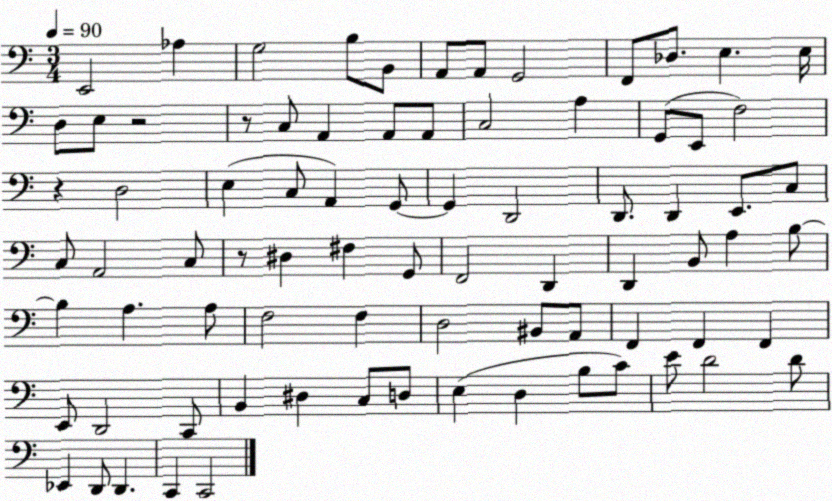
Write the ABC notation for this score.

X:1
T:
M:3/4
L:1/8
Q:1/4=90
K:C clef=bass
E,,4 _A,2 | G,4 B, B,, | A,, A,, G,,4 | F,, _D,3/2 E,3 E,/2 |
D, E, z4 | z C, A,,2 A,, A,, | C,4 A,2 | (G,, E,, F,4) |
z2 D,4 | (E,2 C, A,,2) G,,- | G,,2 D,,4 | D,,3/2 D,,2 E,,3/2 C, |
C, A,,4 C, | z ^D,2 ^F,2 G,, | F,,4 D,,2 | D,,2 B,, A,2 B,- |
B,2 A,3 A, | F,4 F,2 | D,4 ^B,, A,, | F,,2 F,,2 F,,2 |
E,, D,,4 C,, | B,,2 ^D,2 C, =D, | (E,2 D,2 B, C) | E D4 D |
_E,,2 D,, D,,3 | C,,2 C,,4 |]